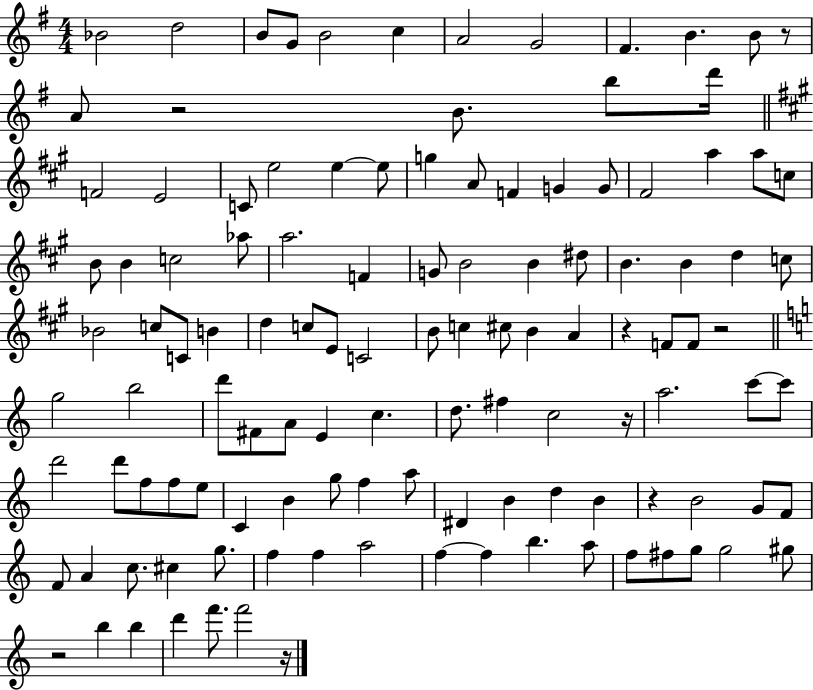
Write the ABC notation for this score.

X:1
T:
M:4/4
L:1/8
K:G
_B4 d4 | B G B4 c2 | A4 G4 | F3 B3 B z |
A z4 B3/2 b d'/2 ||
K:A
=F4 E4 | =C e4 e2- e | =g2 A =F2 =G2 =G | F4 a2 a =c |
B B2 =c4 _a | a6 =F2 | =G B4 B2 ^d | B3 B2 d2 =c |
_B4 =c =C =B2 | d2 =c E =C4 | B =c2 ^c B2 A2 | z2 =F =F z4 ||
K:Am
g4 b4 | d' ^F A E2 c3 | d3/2 ^f2 c4 z/2 | a6 c'- c' |
d'4 d' f f e | C2 B2 g f2 a | ^D2 B2 =d2 B2 | z2 B4 G F |
F A2 c3/2 ^c2 g3/2 | f2 f2 a4 | f2- f2 b3 a | f ^f g g4 ^g |
z4 b2 b2 | d'2 f'3/2 f'4 z/2 |]